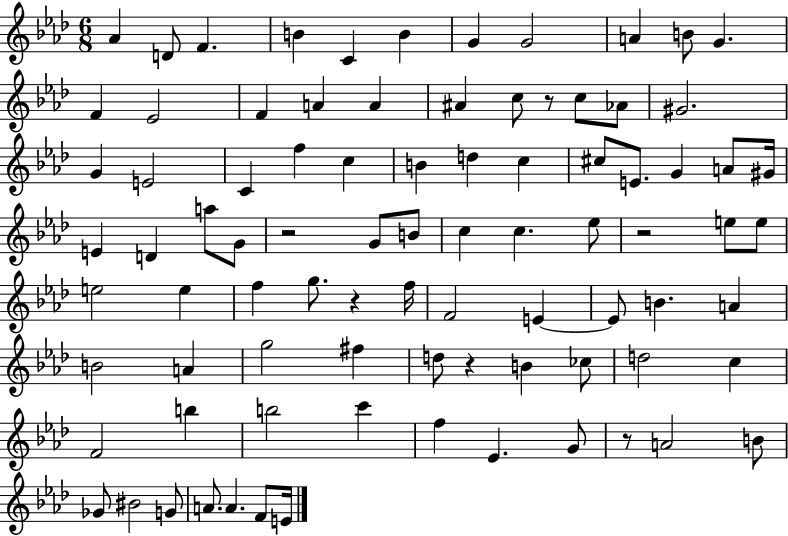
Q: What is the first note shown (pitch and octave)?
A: Ab4